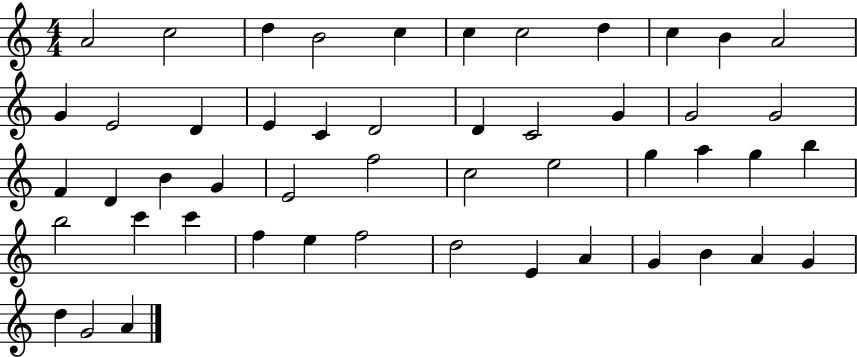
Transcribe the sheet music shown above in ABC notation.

X:1
T:
M:4/4
L:1/8
K:C
A4 c4 | d2 B4 c2 | c2 c4 d2 | c2 B2 A4 |
G2 E4 D2 | E2 C2 D4 | D2 C4 G2 | G4 G4 |
F2 D2 B2 G2 | E4 f4 | c4 e4 | g2 a2 g2 b2 |
b4 c'2 c'2 | f2 e2 f4 | d4 E2 A2 | G2 B2 A2 G2 |
d2 G4 A2 |]